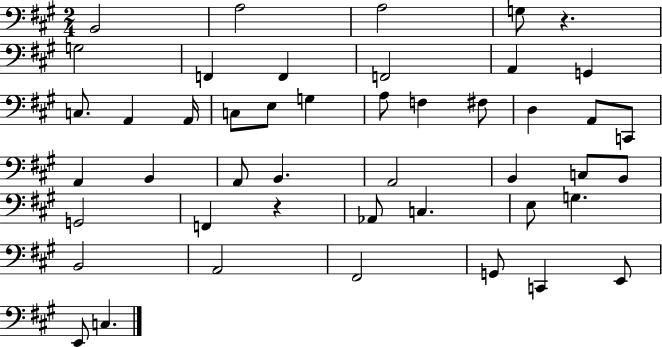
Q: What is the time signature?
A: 2/4